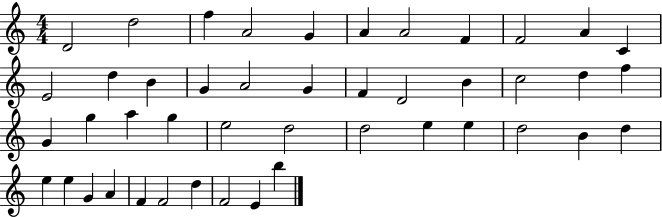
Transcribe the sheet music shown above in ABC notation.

X:1
T:
M:4/4
L:1/8
K:C
D4 d4 | f2 A4 G2 | A2 A4 F2 | F4 A2 C2 |
E4 d2 B2 | G2 A4 G2 | F2 D4 B2 | c4 d2 f2 |
G2 g2 a2 g2 | e4 d4 | d4 e2 e2 | d4 B2 d2 |
e2 e2 G2 A2 | F2 F4 d2 | F4 E2 b2 |]